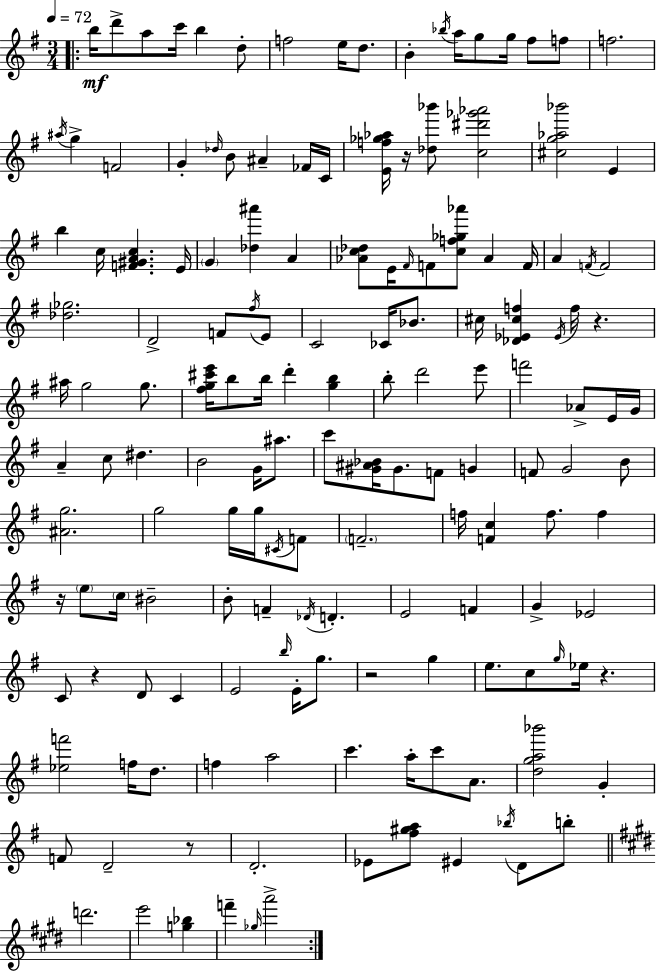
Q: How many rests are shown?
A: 7